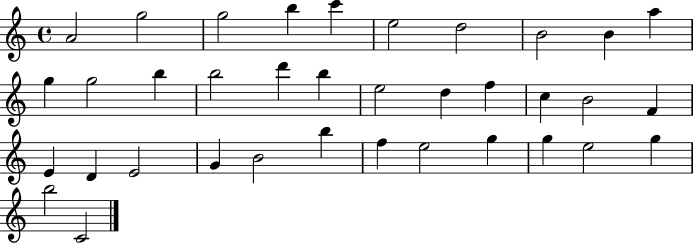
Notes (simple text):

A4/h G5/h G5/h B5/q C6/q E5/h D5/h B4/h B4/q A5/q G5/q G5/h B5/q B5/h D6/q B5/q E5/h D5/q F5/q C5/q B4/h F4/q E4/q D4/q E4/h G4/q B4/h B5/q F5/q E5/h G5/q G5/q E5/h G5/q B5/h C4/h